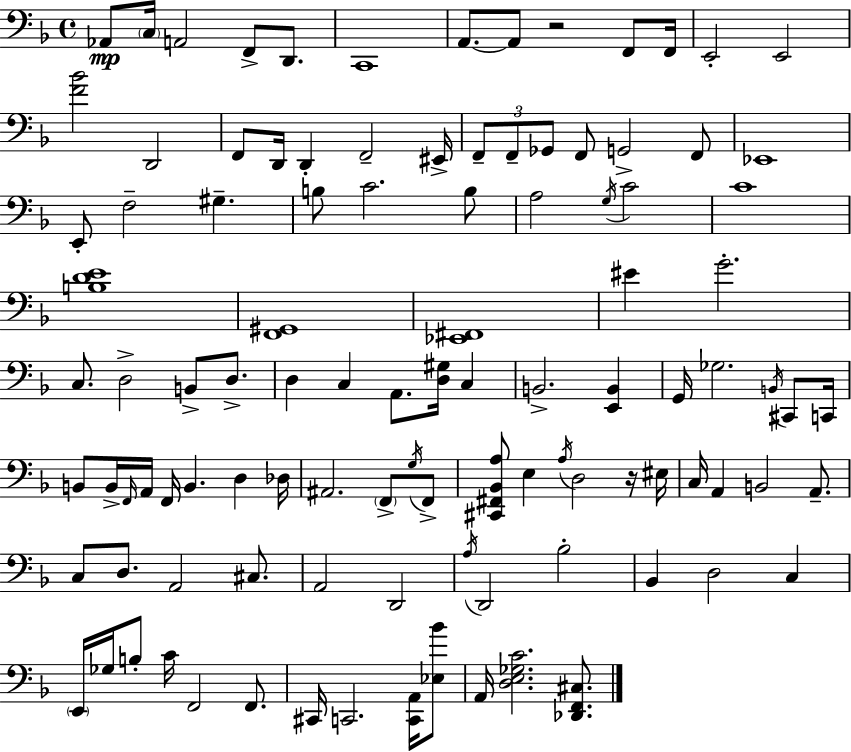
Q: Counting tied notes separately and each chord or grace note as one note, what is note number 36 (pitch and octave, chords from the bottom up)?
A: C4